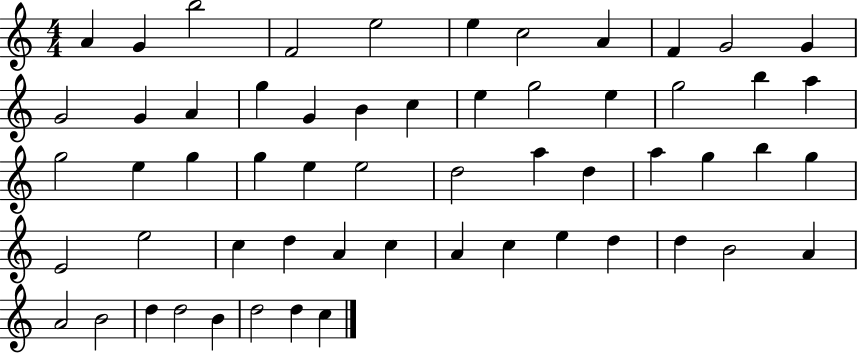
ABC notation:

X:1
T:
M:4/4
L:1/8
K:C
A2 G2 b4 | F4 e4 | e2 c4 A2 | F2 G4 G2 |
G4 G2 A2 | g2 G2 B2 c2 | e2 g4 e2 | g4 b2 a2 |
g4 e2 g2 | g2 e2 e4 | d4 a2 d2 | a2 g2 b2 g2 |
E4 e4 | c2 d2 A2 c2 | A2 c2 e2 d2 | d2 B4 A2 |
A4 B4 | d2 d4 B2 | d4 d2 c2 |]